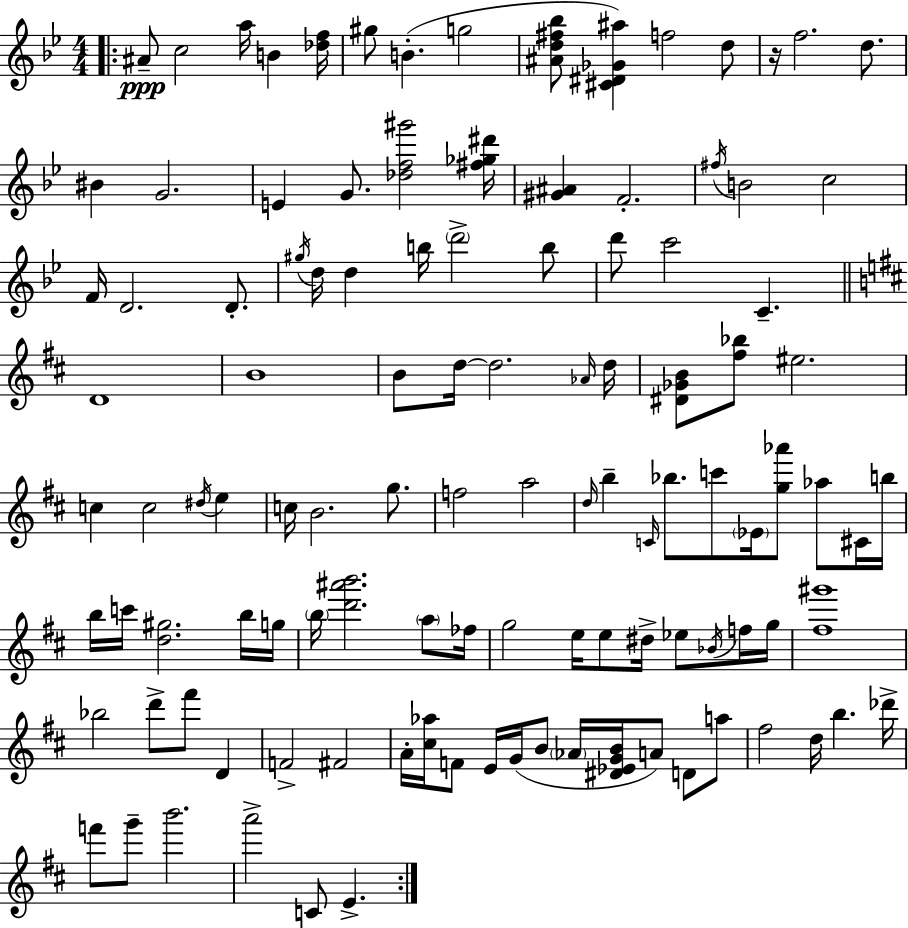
A#4/e C5/h A5/s B4/q [Db5,F5]/s G#5/e B4/q. G5/h [A#4,D5,F#5,Bb5]/e [C#4,D#4,Gb4,A#5]/q F5/h D5/e R/s F5/h. D5/e. B#4/q G4/h. E4/q G4/e. [Db5,F5,G#6]/h [F#5,Gb5,D#6]/s [G#4,A#4]/q F4/h. {F#5/s} B4/h C5/h F4/s D4/h. D4/e. {G#5/s} D5/s D5/q B5/s D6/h B5/e D6/e C6/h C4/q. D4/w B4/w B4/e D5/s D5/h. {Ab4/s} D5/s [D#4,Gb4,B4]/e [F#5,Bb5]/e E#5/h. C5/q C5/h {D#5/s} E5/q C5/s B4/h. G5/e. F5/h A5/h {D5/s} B5/q {C4/s} Bb5/e. C6/e Eb4/s [G5,Ab6]/e Ab5/e C#4/s B5/s B5/s C6/s [D5,G#5]/h. B5/s G5/s B5/s [D6,A#6,B6]/h. A5/e Fb5/s G5/h E5/s E5/e D#5/s Eb5/e {Bb4/s} F5/s G5/s [F#5,G#6]/w Bb5/h D6/e F#6/e D4/q F4/h F#4/h A4/s [C#5,Ab5]/s F4/e E4/s G4/s B4/e Ab4/s [D#4,Eb4,G4,B4]/s A4/e D4/e A5/e F#5/h D5/s B5/q. Db6/s F6/e G6/e B6/h. A6/h C4/e E4/q.